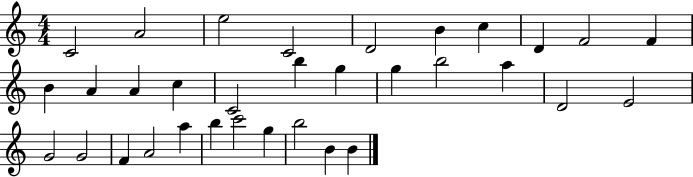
C4/h A4/h E5/h C4/h D4/h B4/q C5/q D4/q F4/h F4/q B4/q A4/q A4/q C5/q C4/h B5/q G5/q G5/q B5/h A5/q D4/h E4/h G4/h G4/h F4/q A4/h A5/q B5/q C6/h G5/q B5/h B4/q B4/q